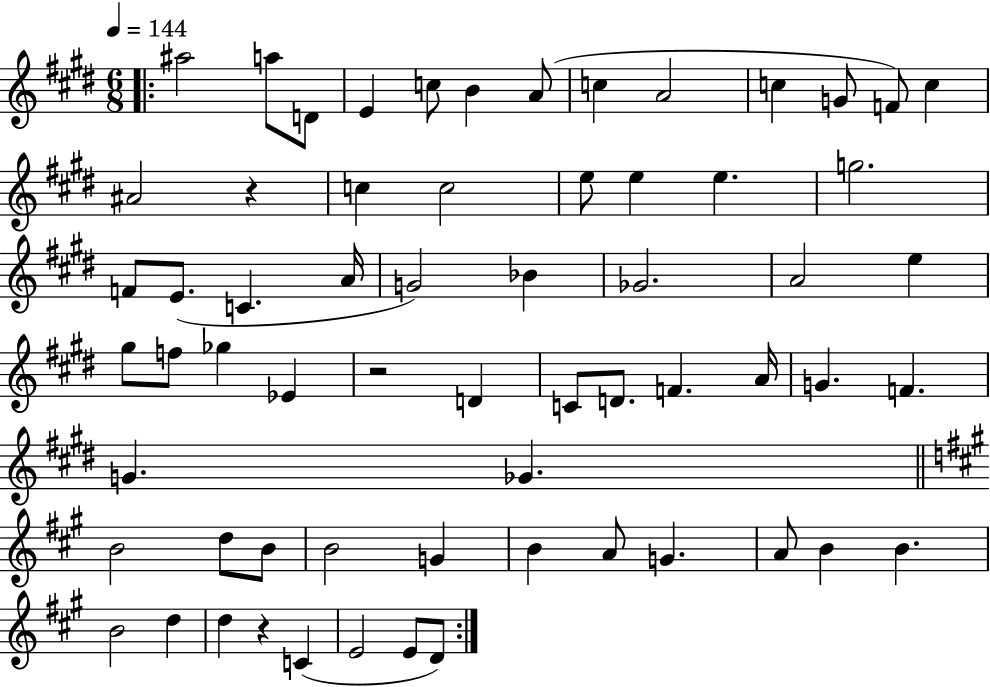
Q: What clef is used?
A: treble